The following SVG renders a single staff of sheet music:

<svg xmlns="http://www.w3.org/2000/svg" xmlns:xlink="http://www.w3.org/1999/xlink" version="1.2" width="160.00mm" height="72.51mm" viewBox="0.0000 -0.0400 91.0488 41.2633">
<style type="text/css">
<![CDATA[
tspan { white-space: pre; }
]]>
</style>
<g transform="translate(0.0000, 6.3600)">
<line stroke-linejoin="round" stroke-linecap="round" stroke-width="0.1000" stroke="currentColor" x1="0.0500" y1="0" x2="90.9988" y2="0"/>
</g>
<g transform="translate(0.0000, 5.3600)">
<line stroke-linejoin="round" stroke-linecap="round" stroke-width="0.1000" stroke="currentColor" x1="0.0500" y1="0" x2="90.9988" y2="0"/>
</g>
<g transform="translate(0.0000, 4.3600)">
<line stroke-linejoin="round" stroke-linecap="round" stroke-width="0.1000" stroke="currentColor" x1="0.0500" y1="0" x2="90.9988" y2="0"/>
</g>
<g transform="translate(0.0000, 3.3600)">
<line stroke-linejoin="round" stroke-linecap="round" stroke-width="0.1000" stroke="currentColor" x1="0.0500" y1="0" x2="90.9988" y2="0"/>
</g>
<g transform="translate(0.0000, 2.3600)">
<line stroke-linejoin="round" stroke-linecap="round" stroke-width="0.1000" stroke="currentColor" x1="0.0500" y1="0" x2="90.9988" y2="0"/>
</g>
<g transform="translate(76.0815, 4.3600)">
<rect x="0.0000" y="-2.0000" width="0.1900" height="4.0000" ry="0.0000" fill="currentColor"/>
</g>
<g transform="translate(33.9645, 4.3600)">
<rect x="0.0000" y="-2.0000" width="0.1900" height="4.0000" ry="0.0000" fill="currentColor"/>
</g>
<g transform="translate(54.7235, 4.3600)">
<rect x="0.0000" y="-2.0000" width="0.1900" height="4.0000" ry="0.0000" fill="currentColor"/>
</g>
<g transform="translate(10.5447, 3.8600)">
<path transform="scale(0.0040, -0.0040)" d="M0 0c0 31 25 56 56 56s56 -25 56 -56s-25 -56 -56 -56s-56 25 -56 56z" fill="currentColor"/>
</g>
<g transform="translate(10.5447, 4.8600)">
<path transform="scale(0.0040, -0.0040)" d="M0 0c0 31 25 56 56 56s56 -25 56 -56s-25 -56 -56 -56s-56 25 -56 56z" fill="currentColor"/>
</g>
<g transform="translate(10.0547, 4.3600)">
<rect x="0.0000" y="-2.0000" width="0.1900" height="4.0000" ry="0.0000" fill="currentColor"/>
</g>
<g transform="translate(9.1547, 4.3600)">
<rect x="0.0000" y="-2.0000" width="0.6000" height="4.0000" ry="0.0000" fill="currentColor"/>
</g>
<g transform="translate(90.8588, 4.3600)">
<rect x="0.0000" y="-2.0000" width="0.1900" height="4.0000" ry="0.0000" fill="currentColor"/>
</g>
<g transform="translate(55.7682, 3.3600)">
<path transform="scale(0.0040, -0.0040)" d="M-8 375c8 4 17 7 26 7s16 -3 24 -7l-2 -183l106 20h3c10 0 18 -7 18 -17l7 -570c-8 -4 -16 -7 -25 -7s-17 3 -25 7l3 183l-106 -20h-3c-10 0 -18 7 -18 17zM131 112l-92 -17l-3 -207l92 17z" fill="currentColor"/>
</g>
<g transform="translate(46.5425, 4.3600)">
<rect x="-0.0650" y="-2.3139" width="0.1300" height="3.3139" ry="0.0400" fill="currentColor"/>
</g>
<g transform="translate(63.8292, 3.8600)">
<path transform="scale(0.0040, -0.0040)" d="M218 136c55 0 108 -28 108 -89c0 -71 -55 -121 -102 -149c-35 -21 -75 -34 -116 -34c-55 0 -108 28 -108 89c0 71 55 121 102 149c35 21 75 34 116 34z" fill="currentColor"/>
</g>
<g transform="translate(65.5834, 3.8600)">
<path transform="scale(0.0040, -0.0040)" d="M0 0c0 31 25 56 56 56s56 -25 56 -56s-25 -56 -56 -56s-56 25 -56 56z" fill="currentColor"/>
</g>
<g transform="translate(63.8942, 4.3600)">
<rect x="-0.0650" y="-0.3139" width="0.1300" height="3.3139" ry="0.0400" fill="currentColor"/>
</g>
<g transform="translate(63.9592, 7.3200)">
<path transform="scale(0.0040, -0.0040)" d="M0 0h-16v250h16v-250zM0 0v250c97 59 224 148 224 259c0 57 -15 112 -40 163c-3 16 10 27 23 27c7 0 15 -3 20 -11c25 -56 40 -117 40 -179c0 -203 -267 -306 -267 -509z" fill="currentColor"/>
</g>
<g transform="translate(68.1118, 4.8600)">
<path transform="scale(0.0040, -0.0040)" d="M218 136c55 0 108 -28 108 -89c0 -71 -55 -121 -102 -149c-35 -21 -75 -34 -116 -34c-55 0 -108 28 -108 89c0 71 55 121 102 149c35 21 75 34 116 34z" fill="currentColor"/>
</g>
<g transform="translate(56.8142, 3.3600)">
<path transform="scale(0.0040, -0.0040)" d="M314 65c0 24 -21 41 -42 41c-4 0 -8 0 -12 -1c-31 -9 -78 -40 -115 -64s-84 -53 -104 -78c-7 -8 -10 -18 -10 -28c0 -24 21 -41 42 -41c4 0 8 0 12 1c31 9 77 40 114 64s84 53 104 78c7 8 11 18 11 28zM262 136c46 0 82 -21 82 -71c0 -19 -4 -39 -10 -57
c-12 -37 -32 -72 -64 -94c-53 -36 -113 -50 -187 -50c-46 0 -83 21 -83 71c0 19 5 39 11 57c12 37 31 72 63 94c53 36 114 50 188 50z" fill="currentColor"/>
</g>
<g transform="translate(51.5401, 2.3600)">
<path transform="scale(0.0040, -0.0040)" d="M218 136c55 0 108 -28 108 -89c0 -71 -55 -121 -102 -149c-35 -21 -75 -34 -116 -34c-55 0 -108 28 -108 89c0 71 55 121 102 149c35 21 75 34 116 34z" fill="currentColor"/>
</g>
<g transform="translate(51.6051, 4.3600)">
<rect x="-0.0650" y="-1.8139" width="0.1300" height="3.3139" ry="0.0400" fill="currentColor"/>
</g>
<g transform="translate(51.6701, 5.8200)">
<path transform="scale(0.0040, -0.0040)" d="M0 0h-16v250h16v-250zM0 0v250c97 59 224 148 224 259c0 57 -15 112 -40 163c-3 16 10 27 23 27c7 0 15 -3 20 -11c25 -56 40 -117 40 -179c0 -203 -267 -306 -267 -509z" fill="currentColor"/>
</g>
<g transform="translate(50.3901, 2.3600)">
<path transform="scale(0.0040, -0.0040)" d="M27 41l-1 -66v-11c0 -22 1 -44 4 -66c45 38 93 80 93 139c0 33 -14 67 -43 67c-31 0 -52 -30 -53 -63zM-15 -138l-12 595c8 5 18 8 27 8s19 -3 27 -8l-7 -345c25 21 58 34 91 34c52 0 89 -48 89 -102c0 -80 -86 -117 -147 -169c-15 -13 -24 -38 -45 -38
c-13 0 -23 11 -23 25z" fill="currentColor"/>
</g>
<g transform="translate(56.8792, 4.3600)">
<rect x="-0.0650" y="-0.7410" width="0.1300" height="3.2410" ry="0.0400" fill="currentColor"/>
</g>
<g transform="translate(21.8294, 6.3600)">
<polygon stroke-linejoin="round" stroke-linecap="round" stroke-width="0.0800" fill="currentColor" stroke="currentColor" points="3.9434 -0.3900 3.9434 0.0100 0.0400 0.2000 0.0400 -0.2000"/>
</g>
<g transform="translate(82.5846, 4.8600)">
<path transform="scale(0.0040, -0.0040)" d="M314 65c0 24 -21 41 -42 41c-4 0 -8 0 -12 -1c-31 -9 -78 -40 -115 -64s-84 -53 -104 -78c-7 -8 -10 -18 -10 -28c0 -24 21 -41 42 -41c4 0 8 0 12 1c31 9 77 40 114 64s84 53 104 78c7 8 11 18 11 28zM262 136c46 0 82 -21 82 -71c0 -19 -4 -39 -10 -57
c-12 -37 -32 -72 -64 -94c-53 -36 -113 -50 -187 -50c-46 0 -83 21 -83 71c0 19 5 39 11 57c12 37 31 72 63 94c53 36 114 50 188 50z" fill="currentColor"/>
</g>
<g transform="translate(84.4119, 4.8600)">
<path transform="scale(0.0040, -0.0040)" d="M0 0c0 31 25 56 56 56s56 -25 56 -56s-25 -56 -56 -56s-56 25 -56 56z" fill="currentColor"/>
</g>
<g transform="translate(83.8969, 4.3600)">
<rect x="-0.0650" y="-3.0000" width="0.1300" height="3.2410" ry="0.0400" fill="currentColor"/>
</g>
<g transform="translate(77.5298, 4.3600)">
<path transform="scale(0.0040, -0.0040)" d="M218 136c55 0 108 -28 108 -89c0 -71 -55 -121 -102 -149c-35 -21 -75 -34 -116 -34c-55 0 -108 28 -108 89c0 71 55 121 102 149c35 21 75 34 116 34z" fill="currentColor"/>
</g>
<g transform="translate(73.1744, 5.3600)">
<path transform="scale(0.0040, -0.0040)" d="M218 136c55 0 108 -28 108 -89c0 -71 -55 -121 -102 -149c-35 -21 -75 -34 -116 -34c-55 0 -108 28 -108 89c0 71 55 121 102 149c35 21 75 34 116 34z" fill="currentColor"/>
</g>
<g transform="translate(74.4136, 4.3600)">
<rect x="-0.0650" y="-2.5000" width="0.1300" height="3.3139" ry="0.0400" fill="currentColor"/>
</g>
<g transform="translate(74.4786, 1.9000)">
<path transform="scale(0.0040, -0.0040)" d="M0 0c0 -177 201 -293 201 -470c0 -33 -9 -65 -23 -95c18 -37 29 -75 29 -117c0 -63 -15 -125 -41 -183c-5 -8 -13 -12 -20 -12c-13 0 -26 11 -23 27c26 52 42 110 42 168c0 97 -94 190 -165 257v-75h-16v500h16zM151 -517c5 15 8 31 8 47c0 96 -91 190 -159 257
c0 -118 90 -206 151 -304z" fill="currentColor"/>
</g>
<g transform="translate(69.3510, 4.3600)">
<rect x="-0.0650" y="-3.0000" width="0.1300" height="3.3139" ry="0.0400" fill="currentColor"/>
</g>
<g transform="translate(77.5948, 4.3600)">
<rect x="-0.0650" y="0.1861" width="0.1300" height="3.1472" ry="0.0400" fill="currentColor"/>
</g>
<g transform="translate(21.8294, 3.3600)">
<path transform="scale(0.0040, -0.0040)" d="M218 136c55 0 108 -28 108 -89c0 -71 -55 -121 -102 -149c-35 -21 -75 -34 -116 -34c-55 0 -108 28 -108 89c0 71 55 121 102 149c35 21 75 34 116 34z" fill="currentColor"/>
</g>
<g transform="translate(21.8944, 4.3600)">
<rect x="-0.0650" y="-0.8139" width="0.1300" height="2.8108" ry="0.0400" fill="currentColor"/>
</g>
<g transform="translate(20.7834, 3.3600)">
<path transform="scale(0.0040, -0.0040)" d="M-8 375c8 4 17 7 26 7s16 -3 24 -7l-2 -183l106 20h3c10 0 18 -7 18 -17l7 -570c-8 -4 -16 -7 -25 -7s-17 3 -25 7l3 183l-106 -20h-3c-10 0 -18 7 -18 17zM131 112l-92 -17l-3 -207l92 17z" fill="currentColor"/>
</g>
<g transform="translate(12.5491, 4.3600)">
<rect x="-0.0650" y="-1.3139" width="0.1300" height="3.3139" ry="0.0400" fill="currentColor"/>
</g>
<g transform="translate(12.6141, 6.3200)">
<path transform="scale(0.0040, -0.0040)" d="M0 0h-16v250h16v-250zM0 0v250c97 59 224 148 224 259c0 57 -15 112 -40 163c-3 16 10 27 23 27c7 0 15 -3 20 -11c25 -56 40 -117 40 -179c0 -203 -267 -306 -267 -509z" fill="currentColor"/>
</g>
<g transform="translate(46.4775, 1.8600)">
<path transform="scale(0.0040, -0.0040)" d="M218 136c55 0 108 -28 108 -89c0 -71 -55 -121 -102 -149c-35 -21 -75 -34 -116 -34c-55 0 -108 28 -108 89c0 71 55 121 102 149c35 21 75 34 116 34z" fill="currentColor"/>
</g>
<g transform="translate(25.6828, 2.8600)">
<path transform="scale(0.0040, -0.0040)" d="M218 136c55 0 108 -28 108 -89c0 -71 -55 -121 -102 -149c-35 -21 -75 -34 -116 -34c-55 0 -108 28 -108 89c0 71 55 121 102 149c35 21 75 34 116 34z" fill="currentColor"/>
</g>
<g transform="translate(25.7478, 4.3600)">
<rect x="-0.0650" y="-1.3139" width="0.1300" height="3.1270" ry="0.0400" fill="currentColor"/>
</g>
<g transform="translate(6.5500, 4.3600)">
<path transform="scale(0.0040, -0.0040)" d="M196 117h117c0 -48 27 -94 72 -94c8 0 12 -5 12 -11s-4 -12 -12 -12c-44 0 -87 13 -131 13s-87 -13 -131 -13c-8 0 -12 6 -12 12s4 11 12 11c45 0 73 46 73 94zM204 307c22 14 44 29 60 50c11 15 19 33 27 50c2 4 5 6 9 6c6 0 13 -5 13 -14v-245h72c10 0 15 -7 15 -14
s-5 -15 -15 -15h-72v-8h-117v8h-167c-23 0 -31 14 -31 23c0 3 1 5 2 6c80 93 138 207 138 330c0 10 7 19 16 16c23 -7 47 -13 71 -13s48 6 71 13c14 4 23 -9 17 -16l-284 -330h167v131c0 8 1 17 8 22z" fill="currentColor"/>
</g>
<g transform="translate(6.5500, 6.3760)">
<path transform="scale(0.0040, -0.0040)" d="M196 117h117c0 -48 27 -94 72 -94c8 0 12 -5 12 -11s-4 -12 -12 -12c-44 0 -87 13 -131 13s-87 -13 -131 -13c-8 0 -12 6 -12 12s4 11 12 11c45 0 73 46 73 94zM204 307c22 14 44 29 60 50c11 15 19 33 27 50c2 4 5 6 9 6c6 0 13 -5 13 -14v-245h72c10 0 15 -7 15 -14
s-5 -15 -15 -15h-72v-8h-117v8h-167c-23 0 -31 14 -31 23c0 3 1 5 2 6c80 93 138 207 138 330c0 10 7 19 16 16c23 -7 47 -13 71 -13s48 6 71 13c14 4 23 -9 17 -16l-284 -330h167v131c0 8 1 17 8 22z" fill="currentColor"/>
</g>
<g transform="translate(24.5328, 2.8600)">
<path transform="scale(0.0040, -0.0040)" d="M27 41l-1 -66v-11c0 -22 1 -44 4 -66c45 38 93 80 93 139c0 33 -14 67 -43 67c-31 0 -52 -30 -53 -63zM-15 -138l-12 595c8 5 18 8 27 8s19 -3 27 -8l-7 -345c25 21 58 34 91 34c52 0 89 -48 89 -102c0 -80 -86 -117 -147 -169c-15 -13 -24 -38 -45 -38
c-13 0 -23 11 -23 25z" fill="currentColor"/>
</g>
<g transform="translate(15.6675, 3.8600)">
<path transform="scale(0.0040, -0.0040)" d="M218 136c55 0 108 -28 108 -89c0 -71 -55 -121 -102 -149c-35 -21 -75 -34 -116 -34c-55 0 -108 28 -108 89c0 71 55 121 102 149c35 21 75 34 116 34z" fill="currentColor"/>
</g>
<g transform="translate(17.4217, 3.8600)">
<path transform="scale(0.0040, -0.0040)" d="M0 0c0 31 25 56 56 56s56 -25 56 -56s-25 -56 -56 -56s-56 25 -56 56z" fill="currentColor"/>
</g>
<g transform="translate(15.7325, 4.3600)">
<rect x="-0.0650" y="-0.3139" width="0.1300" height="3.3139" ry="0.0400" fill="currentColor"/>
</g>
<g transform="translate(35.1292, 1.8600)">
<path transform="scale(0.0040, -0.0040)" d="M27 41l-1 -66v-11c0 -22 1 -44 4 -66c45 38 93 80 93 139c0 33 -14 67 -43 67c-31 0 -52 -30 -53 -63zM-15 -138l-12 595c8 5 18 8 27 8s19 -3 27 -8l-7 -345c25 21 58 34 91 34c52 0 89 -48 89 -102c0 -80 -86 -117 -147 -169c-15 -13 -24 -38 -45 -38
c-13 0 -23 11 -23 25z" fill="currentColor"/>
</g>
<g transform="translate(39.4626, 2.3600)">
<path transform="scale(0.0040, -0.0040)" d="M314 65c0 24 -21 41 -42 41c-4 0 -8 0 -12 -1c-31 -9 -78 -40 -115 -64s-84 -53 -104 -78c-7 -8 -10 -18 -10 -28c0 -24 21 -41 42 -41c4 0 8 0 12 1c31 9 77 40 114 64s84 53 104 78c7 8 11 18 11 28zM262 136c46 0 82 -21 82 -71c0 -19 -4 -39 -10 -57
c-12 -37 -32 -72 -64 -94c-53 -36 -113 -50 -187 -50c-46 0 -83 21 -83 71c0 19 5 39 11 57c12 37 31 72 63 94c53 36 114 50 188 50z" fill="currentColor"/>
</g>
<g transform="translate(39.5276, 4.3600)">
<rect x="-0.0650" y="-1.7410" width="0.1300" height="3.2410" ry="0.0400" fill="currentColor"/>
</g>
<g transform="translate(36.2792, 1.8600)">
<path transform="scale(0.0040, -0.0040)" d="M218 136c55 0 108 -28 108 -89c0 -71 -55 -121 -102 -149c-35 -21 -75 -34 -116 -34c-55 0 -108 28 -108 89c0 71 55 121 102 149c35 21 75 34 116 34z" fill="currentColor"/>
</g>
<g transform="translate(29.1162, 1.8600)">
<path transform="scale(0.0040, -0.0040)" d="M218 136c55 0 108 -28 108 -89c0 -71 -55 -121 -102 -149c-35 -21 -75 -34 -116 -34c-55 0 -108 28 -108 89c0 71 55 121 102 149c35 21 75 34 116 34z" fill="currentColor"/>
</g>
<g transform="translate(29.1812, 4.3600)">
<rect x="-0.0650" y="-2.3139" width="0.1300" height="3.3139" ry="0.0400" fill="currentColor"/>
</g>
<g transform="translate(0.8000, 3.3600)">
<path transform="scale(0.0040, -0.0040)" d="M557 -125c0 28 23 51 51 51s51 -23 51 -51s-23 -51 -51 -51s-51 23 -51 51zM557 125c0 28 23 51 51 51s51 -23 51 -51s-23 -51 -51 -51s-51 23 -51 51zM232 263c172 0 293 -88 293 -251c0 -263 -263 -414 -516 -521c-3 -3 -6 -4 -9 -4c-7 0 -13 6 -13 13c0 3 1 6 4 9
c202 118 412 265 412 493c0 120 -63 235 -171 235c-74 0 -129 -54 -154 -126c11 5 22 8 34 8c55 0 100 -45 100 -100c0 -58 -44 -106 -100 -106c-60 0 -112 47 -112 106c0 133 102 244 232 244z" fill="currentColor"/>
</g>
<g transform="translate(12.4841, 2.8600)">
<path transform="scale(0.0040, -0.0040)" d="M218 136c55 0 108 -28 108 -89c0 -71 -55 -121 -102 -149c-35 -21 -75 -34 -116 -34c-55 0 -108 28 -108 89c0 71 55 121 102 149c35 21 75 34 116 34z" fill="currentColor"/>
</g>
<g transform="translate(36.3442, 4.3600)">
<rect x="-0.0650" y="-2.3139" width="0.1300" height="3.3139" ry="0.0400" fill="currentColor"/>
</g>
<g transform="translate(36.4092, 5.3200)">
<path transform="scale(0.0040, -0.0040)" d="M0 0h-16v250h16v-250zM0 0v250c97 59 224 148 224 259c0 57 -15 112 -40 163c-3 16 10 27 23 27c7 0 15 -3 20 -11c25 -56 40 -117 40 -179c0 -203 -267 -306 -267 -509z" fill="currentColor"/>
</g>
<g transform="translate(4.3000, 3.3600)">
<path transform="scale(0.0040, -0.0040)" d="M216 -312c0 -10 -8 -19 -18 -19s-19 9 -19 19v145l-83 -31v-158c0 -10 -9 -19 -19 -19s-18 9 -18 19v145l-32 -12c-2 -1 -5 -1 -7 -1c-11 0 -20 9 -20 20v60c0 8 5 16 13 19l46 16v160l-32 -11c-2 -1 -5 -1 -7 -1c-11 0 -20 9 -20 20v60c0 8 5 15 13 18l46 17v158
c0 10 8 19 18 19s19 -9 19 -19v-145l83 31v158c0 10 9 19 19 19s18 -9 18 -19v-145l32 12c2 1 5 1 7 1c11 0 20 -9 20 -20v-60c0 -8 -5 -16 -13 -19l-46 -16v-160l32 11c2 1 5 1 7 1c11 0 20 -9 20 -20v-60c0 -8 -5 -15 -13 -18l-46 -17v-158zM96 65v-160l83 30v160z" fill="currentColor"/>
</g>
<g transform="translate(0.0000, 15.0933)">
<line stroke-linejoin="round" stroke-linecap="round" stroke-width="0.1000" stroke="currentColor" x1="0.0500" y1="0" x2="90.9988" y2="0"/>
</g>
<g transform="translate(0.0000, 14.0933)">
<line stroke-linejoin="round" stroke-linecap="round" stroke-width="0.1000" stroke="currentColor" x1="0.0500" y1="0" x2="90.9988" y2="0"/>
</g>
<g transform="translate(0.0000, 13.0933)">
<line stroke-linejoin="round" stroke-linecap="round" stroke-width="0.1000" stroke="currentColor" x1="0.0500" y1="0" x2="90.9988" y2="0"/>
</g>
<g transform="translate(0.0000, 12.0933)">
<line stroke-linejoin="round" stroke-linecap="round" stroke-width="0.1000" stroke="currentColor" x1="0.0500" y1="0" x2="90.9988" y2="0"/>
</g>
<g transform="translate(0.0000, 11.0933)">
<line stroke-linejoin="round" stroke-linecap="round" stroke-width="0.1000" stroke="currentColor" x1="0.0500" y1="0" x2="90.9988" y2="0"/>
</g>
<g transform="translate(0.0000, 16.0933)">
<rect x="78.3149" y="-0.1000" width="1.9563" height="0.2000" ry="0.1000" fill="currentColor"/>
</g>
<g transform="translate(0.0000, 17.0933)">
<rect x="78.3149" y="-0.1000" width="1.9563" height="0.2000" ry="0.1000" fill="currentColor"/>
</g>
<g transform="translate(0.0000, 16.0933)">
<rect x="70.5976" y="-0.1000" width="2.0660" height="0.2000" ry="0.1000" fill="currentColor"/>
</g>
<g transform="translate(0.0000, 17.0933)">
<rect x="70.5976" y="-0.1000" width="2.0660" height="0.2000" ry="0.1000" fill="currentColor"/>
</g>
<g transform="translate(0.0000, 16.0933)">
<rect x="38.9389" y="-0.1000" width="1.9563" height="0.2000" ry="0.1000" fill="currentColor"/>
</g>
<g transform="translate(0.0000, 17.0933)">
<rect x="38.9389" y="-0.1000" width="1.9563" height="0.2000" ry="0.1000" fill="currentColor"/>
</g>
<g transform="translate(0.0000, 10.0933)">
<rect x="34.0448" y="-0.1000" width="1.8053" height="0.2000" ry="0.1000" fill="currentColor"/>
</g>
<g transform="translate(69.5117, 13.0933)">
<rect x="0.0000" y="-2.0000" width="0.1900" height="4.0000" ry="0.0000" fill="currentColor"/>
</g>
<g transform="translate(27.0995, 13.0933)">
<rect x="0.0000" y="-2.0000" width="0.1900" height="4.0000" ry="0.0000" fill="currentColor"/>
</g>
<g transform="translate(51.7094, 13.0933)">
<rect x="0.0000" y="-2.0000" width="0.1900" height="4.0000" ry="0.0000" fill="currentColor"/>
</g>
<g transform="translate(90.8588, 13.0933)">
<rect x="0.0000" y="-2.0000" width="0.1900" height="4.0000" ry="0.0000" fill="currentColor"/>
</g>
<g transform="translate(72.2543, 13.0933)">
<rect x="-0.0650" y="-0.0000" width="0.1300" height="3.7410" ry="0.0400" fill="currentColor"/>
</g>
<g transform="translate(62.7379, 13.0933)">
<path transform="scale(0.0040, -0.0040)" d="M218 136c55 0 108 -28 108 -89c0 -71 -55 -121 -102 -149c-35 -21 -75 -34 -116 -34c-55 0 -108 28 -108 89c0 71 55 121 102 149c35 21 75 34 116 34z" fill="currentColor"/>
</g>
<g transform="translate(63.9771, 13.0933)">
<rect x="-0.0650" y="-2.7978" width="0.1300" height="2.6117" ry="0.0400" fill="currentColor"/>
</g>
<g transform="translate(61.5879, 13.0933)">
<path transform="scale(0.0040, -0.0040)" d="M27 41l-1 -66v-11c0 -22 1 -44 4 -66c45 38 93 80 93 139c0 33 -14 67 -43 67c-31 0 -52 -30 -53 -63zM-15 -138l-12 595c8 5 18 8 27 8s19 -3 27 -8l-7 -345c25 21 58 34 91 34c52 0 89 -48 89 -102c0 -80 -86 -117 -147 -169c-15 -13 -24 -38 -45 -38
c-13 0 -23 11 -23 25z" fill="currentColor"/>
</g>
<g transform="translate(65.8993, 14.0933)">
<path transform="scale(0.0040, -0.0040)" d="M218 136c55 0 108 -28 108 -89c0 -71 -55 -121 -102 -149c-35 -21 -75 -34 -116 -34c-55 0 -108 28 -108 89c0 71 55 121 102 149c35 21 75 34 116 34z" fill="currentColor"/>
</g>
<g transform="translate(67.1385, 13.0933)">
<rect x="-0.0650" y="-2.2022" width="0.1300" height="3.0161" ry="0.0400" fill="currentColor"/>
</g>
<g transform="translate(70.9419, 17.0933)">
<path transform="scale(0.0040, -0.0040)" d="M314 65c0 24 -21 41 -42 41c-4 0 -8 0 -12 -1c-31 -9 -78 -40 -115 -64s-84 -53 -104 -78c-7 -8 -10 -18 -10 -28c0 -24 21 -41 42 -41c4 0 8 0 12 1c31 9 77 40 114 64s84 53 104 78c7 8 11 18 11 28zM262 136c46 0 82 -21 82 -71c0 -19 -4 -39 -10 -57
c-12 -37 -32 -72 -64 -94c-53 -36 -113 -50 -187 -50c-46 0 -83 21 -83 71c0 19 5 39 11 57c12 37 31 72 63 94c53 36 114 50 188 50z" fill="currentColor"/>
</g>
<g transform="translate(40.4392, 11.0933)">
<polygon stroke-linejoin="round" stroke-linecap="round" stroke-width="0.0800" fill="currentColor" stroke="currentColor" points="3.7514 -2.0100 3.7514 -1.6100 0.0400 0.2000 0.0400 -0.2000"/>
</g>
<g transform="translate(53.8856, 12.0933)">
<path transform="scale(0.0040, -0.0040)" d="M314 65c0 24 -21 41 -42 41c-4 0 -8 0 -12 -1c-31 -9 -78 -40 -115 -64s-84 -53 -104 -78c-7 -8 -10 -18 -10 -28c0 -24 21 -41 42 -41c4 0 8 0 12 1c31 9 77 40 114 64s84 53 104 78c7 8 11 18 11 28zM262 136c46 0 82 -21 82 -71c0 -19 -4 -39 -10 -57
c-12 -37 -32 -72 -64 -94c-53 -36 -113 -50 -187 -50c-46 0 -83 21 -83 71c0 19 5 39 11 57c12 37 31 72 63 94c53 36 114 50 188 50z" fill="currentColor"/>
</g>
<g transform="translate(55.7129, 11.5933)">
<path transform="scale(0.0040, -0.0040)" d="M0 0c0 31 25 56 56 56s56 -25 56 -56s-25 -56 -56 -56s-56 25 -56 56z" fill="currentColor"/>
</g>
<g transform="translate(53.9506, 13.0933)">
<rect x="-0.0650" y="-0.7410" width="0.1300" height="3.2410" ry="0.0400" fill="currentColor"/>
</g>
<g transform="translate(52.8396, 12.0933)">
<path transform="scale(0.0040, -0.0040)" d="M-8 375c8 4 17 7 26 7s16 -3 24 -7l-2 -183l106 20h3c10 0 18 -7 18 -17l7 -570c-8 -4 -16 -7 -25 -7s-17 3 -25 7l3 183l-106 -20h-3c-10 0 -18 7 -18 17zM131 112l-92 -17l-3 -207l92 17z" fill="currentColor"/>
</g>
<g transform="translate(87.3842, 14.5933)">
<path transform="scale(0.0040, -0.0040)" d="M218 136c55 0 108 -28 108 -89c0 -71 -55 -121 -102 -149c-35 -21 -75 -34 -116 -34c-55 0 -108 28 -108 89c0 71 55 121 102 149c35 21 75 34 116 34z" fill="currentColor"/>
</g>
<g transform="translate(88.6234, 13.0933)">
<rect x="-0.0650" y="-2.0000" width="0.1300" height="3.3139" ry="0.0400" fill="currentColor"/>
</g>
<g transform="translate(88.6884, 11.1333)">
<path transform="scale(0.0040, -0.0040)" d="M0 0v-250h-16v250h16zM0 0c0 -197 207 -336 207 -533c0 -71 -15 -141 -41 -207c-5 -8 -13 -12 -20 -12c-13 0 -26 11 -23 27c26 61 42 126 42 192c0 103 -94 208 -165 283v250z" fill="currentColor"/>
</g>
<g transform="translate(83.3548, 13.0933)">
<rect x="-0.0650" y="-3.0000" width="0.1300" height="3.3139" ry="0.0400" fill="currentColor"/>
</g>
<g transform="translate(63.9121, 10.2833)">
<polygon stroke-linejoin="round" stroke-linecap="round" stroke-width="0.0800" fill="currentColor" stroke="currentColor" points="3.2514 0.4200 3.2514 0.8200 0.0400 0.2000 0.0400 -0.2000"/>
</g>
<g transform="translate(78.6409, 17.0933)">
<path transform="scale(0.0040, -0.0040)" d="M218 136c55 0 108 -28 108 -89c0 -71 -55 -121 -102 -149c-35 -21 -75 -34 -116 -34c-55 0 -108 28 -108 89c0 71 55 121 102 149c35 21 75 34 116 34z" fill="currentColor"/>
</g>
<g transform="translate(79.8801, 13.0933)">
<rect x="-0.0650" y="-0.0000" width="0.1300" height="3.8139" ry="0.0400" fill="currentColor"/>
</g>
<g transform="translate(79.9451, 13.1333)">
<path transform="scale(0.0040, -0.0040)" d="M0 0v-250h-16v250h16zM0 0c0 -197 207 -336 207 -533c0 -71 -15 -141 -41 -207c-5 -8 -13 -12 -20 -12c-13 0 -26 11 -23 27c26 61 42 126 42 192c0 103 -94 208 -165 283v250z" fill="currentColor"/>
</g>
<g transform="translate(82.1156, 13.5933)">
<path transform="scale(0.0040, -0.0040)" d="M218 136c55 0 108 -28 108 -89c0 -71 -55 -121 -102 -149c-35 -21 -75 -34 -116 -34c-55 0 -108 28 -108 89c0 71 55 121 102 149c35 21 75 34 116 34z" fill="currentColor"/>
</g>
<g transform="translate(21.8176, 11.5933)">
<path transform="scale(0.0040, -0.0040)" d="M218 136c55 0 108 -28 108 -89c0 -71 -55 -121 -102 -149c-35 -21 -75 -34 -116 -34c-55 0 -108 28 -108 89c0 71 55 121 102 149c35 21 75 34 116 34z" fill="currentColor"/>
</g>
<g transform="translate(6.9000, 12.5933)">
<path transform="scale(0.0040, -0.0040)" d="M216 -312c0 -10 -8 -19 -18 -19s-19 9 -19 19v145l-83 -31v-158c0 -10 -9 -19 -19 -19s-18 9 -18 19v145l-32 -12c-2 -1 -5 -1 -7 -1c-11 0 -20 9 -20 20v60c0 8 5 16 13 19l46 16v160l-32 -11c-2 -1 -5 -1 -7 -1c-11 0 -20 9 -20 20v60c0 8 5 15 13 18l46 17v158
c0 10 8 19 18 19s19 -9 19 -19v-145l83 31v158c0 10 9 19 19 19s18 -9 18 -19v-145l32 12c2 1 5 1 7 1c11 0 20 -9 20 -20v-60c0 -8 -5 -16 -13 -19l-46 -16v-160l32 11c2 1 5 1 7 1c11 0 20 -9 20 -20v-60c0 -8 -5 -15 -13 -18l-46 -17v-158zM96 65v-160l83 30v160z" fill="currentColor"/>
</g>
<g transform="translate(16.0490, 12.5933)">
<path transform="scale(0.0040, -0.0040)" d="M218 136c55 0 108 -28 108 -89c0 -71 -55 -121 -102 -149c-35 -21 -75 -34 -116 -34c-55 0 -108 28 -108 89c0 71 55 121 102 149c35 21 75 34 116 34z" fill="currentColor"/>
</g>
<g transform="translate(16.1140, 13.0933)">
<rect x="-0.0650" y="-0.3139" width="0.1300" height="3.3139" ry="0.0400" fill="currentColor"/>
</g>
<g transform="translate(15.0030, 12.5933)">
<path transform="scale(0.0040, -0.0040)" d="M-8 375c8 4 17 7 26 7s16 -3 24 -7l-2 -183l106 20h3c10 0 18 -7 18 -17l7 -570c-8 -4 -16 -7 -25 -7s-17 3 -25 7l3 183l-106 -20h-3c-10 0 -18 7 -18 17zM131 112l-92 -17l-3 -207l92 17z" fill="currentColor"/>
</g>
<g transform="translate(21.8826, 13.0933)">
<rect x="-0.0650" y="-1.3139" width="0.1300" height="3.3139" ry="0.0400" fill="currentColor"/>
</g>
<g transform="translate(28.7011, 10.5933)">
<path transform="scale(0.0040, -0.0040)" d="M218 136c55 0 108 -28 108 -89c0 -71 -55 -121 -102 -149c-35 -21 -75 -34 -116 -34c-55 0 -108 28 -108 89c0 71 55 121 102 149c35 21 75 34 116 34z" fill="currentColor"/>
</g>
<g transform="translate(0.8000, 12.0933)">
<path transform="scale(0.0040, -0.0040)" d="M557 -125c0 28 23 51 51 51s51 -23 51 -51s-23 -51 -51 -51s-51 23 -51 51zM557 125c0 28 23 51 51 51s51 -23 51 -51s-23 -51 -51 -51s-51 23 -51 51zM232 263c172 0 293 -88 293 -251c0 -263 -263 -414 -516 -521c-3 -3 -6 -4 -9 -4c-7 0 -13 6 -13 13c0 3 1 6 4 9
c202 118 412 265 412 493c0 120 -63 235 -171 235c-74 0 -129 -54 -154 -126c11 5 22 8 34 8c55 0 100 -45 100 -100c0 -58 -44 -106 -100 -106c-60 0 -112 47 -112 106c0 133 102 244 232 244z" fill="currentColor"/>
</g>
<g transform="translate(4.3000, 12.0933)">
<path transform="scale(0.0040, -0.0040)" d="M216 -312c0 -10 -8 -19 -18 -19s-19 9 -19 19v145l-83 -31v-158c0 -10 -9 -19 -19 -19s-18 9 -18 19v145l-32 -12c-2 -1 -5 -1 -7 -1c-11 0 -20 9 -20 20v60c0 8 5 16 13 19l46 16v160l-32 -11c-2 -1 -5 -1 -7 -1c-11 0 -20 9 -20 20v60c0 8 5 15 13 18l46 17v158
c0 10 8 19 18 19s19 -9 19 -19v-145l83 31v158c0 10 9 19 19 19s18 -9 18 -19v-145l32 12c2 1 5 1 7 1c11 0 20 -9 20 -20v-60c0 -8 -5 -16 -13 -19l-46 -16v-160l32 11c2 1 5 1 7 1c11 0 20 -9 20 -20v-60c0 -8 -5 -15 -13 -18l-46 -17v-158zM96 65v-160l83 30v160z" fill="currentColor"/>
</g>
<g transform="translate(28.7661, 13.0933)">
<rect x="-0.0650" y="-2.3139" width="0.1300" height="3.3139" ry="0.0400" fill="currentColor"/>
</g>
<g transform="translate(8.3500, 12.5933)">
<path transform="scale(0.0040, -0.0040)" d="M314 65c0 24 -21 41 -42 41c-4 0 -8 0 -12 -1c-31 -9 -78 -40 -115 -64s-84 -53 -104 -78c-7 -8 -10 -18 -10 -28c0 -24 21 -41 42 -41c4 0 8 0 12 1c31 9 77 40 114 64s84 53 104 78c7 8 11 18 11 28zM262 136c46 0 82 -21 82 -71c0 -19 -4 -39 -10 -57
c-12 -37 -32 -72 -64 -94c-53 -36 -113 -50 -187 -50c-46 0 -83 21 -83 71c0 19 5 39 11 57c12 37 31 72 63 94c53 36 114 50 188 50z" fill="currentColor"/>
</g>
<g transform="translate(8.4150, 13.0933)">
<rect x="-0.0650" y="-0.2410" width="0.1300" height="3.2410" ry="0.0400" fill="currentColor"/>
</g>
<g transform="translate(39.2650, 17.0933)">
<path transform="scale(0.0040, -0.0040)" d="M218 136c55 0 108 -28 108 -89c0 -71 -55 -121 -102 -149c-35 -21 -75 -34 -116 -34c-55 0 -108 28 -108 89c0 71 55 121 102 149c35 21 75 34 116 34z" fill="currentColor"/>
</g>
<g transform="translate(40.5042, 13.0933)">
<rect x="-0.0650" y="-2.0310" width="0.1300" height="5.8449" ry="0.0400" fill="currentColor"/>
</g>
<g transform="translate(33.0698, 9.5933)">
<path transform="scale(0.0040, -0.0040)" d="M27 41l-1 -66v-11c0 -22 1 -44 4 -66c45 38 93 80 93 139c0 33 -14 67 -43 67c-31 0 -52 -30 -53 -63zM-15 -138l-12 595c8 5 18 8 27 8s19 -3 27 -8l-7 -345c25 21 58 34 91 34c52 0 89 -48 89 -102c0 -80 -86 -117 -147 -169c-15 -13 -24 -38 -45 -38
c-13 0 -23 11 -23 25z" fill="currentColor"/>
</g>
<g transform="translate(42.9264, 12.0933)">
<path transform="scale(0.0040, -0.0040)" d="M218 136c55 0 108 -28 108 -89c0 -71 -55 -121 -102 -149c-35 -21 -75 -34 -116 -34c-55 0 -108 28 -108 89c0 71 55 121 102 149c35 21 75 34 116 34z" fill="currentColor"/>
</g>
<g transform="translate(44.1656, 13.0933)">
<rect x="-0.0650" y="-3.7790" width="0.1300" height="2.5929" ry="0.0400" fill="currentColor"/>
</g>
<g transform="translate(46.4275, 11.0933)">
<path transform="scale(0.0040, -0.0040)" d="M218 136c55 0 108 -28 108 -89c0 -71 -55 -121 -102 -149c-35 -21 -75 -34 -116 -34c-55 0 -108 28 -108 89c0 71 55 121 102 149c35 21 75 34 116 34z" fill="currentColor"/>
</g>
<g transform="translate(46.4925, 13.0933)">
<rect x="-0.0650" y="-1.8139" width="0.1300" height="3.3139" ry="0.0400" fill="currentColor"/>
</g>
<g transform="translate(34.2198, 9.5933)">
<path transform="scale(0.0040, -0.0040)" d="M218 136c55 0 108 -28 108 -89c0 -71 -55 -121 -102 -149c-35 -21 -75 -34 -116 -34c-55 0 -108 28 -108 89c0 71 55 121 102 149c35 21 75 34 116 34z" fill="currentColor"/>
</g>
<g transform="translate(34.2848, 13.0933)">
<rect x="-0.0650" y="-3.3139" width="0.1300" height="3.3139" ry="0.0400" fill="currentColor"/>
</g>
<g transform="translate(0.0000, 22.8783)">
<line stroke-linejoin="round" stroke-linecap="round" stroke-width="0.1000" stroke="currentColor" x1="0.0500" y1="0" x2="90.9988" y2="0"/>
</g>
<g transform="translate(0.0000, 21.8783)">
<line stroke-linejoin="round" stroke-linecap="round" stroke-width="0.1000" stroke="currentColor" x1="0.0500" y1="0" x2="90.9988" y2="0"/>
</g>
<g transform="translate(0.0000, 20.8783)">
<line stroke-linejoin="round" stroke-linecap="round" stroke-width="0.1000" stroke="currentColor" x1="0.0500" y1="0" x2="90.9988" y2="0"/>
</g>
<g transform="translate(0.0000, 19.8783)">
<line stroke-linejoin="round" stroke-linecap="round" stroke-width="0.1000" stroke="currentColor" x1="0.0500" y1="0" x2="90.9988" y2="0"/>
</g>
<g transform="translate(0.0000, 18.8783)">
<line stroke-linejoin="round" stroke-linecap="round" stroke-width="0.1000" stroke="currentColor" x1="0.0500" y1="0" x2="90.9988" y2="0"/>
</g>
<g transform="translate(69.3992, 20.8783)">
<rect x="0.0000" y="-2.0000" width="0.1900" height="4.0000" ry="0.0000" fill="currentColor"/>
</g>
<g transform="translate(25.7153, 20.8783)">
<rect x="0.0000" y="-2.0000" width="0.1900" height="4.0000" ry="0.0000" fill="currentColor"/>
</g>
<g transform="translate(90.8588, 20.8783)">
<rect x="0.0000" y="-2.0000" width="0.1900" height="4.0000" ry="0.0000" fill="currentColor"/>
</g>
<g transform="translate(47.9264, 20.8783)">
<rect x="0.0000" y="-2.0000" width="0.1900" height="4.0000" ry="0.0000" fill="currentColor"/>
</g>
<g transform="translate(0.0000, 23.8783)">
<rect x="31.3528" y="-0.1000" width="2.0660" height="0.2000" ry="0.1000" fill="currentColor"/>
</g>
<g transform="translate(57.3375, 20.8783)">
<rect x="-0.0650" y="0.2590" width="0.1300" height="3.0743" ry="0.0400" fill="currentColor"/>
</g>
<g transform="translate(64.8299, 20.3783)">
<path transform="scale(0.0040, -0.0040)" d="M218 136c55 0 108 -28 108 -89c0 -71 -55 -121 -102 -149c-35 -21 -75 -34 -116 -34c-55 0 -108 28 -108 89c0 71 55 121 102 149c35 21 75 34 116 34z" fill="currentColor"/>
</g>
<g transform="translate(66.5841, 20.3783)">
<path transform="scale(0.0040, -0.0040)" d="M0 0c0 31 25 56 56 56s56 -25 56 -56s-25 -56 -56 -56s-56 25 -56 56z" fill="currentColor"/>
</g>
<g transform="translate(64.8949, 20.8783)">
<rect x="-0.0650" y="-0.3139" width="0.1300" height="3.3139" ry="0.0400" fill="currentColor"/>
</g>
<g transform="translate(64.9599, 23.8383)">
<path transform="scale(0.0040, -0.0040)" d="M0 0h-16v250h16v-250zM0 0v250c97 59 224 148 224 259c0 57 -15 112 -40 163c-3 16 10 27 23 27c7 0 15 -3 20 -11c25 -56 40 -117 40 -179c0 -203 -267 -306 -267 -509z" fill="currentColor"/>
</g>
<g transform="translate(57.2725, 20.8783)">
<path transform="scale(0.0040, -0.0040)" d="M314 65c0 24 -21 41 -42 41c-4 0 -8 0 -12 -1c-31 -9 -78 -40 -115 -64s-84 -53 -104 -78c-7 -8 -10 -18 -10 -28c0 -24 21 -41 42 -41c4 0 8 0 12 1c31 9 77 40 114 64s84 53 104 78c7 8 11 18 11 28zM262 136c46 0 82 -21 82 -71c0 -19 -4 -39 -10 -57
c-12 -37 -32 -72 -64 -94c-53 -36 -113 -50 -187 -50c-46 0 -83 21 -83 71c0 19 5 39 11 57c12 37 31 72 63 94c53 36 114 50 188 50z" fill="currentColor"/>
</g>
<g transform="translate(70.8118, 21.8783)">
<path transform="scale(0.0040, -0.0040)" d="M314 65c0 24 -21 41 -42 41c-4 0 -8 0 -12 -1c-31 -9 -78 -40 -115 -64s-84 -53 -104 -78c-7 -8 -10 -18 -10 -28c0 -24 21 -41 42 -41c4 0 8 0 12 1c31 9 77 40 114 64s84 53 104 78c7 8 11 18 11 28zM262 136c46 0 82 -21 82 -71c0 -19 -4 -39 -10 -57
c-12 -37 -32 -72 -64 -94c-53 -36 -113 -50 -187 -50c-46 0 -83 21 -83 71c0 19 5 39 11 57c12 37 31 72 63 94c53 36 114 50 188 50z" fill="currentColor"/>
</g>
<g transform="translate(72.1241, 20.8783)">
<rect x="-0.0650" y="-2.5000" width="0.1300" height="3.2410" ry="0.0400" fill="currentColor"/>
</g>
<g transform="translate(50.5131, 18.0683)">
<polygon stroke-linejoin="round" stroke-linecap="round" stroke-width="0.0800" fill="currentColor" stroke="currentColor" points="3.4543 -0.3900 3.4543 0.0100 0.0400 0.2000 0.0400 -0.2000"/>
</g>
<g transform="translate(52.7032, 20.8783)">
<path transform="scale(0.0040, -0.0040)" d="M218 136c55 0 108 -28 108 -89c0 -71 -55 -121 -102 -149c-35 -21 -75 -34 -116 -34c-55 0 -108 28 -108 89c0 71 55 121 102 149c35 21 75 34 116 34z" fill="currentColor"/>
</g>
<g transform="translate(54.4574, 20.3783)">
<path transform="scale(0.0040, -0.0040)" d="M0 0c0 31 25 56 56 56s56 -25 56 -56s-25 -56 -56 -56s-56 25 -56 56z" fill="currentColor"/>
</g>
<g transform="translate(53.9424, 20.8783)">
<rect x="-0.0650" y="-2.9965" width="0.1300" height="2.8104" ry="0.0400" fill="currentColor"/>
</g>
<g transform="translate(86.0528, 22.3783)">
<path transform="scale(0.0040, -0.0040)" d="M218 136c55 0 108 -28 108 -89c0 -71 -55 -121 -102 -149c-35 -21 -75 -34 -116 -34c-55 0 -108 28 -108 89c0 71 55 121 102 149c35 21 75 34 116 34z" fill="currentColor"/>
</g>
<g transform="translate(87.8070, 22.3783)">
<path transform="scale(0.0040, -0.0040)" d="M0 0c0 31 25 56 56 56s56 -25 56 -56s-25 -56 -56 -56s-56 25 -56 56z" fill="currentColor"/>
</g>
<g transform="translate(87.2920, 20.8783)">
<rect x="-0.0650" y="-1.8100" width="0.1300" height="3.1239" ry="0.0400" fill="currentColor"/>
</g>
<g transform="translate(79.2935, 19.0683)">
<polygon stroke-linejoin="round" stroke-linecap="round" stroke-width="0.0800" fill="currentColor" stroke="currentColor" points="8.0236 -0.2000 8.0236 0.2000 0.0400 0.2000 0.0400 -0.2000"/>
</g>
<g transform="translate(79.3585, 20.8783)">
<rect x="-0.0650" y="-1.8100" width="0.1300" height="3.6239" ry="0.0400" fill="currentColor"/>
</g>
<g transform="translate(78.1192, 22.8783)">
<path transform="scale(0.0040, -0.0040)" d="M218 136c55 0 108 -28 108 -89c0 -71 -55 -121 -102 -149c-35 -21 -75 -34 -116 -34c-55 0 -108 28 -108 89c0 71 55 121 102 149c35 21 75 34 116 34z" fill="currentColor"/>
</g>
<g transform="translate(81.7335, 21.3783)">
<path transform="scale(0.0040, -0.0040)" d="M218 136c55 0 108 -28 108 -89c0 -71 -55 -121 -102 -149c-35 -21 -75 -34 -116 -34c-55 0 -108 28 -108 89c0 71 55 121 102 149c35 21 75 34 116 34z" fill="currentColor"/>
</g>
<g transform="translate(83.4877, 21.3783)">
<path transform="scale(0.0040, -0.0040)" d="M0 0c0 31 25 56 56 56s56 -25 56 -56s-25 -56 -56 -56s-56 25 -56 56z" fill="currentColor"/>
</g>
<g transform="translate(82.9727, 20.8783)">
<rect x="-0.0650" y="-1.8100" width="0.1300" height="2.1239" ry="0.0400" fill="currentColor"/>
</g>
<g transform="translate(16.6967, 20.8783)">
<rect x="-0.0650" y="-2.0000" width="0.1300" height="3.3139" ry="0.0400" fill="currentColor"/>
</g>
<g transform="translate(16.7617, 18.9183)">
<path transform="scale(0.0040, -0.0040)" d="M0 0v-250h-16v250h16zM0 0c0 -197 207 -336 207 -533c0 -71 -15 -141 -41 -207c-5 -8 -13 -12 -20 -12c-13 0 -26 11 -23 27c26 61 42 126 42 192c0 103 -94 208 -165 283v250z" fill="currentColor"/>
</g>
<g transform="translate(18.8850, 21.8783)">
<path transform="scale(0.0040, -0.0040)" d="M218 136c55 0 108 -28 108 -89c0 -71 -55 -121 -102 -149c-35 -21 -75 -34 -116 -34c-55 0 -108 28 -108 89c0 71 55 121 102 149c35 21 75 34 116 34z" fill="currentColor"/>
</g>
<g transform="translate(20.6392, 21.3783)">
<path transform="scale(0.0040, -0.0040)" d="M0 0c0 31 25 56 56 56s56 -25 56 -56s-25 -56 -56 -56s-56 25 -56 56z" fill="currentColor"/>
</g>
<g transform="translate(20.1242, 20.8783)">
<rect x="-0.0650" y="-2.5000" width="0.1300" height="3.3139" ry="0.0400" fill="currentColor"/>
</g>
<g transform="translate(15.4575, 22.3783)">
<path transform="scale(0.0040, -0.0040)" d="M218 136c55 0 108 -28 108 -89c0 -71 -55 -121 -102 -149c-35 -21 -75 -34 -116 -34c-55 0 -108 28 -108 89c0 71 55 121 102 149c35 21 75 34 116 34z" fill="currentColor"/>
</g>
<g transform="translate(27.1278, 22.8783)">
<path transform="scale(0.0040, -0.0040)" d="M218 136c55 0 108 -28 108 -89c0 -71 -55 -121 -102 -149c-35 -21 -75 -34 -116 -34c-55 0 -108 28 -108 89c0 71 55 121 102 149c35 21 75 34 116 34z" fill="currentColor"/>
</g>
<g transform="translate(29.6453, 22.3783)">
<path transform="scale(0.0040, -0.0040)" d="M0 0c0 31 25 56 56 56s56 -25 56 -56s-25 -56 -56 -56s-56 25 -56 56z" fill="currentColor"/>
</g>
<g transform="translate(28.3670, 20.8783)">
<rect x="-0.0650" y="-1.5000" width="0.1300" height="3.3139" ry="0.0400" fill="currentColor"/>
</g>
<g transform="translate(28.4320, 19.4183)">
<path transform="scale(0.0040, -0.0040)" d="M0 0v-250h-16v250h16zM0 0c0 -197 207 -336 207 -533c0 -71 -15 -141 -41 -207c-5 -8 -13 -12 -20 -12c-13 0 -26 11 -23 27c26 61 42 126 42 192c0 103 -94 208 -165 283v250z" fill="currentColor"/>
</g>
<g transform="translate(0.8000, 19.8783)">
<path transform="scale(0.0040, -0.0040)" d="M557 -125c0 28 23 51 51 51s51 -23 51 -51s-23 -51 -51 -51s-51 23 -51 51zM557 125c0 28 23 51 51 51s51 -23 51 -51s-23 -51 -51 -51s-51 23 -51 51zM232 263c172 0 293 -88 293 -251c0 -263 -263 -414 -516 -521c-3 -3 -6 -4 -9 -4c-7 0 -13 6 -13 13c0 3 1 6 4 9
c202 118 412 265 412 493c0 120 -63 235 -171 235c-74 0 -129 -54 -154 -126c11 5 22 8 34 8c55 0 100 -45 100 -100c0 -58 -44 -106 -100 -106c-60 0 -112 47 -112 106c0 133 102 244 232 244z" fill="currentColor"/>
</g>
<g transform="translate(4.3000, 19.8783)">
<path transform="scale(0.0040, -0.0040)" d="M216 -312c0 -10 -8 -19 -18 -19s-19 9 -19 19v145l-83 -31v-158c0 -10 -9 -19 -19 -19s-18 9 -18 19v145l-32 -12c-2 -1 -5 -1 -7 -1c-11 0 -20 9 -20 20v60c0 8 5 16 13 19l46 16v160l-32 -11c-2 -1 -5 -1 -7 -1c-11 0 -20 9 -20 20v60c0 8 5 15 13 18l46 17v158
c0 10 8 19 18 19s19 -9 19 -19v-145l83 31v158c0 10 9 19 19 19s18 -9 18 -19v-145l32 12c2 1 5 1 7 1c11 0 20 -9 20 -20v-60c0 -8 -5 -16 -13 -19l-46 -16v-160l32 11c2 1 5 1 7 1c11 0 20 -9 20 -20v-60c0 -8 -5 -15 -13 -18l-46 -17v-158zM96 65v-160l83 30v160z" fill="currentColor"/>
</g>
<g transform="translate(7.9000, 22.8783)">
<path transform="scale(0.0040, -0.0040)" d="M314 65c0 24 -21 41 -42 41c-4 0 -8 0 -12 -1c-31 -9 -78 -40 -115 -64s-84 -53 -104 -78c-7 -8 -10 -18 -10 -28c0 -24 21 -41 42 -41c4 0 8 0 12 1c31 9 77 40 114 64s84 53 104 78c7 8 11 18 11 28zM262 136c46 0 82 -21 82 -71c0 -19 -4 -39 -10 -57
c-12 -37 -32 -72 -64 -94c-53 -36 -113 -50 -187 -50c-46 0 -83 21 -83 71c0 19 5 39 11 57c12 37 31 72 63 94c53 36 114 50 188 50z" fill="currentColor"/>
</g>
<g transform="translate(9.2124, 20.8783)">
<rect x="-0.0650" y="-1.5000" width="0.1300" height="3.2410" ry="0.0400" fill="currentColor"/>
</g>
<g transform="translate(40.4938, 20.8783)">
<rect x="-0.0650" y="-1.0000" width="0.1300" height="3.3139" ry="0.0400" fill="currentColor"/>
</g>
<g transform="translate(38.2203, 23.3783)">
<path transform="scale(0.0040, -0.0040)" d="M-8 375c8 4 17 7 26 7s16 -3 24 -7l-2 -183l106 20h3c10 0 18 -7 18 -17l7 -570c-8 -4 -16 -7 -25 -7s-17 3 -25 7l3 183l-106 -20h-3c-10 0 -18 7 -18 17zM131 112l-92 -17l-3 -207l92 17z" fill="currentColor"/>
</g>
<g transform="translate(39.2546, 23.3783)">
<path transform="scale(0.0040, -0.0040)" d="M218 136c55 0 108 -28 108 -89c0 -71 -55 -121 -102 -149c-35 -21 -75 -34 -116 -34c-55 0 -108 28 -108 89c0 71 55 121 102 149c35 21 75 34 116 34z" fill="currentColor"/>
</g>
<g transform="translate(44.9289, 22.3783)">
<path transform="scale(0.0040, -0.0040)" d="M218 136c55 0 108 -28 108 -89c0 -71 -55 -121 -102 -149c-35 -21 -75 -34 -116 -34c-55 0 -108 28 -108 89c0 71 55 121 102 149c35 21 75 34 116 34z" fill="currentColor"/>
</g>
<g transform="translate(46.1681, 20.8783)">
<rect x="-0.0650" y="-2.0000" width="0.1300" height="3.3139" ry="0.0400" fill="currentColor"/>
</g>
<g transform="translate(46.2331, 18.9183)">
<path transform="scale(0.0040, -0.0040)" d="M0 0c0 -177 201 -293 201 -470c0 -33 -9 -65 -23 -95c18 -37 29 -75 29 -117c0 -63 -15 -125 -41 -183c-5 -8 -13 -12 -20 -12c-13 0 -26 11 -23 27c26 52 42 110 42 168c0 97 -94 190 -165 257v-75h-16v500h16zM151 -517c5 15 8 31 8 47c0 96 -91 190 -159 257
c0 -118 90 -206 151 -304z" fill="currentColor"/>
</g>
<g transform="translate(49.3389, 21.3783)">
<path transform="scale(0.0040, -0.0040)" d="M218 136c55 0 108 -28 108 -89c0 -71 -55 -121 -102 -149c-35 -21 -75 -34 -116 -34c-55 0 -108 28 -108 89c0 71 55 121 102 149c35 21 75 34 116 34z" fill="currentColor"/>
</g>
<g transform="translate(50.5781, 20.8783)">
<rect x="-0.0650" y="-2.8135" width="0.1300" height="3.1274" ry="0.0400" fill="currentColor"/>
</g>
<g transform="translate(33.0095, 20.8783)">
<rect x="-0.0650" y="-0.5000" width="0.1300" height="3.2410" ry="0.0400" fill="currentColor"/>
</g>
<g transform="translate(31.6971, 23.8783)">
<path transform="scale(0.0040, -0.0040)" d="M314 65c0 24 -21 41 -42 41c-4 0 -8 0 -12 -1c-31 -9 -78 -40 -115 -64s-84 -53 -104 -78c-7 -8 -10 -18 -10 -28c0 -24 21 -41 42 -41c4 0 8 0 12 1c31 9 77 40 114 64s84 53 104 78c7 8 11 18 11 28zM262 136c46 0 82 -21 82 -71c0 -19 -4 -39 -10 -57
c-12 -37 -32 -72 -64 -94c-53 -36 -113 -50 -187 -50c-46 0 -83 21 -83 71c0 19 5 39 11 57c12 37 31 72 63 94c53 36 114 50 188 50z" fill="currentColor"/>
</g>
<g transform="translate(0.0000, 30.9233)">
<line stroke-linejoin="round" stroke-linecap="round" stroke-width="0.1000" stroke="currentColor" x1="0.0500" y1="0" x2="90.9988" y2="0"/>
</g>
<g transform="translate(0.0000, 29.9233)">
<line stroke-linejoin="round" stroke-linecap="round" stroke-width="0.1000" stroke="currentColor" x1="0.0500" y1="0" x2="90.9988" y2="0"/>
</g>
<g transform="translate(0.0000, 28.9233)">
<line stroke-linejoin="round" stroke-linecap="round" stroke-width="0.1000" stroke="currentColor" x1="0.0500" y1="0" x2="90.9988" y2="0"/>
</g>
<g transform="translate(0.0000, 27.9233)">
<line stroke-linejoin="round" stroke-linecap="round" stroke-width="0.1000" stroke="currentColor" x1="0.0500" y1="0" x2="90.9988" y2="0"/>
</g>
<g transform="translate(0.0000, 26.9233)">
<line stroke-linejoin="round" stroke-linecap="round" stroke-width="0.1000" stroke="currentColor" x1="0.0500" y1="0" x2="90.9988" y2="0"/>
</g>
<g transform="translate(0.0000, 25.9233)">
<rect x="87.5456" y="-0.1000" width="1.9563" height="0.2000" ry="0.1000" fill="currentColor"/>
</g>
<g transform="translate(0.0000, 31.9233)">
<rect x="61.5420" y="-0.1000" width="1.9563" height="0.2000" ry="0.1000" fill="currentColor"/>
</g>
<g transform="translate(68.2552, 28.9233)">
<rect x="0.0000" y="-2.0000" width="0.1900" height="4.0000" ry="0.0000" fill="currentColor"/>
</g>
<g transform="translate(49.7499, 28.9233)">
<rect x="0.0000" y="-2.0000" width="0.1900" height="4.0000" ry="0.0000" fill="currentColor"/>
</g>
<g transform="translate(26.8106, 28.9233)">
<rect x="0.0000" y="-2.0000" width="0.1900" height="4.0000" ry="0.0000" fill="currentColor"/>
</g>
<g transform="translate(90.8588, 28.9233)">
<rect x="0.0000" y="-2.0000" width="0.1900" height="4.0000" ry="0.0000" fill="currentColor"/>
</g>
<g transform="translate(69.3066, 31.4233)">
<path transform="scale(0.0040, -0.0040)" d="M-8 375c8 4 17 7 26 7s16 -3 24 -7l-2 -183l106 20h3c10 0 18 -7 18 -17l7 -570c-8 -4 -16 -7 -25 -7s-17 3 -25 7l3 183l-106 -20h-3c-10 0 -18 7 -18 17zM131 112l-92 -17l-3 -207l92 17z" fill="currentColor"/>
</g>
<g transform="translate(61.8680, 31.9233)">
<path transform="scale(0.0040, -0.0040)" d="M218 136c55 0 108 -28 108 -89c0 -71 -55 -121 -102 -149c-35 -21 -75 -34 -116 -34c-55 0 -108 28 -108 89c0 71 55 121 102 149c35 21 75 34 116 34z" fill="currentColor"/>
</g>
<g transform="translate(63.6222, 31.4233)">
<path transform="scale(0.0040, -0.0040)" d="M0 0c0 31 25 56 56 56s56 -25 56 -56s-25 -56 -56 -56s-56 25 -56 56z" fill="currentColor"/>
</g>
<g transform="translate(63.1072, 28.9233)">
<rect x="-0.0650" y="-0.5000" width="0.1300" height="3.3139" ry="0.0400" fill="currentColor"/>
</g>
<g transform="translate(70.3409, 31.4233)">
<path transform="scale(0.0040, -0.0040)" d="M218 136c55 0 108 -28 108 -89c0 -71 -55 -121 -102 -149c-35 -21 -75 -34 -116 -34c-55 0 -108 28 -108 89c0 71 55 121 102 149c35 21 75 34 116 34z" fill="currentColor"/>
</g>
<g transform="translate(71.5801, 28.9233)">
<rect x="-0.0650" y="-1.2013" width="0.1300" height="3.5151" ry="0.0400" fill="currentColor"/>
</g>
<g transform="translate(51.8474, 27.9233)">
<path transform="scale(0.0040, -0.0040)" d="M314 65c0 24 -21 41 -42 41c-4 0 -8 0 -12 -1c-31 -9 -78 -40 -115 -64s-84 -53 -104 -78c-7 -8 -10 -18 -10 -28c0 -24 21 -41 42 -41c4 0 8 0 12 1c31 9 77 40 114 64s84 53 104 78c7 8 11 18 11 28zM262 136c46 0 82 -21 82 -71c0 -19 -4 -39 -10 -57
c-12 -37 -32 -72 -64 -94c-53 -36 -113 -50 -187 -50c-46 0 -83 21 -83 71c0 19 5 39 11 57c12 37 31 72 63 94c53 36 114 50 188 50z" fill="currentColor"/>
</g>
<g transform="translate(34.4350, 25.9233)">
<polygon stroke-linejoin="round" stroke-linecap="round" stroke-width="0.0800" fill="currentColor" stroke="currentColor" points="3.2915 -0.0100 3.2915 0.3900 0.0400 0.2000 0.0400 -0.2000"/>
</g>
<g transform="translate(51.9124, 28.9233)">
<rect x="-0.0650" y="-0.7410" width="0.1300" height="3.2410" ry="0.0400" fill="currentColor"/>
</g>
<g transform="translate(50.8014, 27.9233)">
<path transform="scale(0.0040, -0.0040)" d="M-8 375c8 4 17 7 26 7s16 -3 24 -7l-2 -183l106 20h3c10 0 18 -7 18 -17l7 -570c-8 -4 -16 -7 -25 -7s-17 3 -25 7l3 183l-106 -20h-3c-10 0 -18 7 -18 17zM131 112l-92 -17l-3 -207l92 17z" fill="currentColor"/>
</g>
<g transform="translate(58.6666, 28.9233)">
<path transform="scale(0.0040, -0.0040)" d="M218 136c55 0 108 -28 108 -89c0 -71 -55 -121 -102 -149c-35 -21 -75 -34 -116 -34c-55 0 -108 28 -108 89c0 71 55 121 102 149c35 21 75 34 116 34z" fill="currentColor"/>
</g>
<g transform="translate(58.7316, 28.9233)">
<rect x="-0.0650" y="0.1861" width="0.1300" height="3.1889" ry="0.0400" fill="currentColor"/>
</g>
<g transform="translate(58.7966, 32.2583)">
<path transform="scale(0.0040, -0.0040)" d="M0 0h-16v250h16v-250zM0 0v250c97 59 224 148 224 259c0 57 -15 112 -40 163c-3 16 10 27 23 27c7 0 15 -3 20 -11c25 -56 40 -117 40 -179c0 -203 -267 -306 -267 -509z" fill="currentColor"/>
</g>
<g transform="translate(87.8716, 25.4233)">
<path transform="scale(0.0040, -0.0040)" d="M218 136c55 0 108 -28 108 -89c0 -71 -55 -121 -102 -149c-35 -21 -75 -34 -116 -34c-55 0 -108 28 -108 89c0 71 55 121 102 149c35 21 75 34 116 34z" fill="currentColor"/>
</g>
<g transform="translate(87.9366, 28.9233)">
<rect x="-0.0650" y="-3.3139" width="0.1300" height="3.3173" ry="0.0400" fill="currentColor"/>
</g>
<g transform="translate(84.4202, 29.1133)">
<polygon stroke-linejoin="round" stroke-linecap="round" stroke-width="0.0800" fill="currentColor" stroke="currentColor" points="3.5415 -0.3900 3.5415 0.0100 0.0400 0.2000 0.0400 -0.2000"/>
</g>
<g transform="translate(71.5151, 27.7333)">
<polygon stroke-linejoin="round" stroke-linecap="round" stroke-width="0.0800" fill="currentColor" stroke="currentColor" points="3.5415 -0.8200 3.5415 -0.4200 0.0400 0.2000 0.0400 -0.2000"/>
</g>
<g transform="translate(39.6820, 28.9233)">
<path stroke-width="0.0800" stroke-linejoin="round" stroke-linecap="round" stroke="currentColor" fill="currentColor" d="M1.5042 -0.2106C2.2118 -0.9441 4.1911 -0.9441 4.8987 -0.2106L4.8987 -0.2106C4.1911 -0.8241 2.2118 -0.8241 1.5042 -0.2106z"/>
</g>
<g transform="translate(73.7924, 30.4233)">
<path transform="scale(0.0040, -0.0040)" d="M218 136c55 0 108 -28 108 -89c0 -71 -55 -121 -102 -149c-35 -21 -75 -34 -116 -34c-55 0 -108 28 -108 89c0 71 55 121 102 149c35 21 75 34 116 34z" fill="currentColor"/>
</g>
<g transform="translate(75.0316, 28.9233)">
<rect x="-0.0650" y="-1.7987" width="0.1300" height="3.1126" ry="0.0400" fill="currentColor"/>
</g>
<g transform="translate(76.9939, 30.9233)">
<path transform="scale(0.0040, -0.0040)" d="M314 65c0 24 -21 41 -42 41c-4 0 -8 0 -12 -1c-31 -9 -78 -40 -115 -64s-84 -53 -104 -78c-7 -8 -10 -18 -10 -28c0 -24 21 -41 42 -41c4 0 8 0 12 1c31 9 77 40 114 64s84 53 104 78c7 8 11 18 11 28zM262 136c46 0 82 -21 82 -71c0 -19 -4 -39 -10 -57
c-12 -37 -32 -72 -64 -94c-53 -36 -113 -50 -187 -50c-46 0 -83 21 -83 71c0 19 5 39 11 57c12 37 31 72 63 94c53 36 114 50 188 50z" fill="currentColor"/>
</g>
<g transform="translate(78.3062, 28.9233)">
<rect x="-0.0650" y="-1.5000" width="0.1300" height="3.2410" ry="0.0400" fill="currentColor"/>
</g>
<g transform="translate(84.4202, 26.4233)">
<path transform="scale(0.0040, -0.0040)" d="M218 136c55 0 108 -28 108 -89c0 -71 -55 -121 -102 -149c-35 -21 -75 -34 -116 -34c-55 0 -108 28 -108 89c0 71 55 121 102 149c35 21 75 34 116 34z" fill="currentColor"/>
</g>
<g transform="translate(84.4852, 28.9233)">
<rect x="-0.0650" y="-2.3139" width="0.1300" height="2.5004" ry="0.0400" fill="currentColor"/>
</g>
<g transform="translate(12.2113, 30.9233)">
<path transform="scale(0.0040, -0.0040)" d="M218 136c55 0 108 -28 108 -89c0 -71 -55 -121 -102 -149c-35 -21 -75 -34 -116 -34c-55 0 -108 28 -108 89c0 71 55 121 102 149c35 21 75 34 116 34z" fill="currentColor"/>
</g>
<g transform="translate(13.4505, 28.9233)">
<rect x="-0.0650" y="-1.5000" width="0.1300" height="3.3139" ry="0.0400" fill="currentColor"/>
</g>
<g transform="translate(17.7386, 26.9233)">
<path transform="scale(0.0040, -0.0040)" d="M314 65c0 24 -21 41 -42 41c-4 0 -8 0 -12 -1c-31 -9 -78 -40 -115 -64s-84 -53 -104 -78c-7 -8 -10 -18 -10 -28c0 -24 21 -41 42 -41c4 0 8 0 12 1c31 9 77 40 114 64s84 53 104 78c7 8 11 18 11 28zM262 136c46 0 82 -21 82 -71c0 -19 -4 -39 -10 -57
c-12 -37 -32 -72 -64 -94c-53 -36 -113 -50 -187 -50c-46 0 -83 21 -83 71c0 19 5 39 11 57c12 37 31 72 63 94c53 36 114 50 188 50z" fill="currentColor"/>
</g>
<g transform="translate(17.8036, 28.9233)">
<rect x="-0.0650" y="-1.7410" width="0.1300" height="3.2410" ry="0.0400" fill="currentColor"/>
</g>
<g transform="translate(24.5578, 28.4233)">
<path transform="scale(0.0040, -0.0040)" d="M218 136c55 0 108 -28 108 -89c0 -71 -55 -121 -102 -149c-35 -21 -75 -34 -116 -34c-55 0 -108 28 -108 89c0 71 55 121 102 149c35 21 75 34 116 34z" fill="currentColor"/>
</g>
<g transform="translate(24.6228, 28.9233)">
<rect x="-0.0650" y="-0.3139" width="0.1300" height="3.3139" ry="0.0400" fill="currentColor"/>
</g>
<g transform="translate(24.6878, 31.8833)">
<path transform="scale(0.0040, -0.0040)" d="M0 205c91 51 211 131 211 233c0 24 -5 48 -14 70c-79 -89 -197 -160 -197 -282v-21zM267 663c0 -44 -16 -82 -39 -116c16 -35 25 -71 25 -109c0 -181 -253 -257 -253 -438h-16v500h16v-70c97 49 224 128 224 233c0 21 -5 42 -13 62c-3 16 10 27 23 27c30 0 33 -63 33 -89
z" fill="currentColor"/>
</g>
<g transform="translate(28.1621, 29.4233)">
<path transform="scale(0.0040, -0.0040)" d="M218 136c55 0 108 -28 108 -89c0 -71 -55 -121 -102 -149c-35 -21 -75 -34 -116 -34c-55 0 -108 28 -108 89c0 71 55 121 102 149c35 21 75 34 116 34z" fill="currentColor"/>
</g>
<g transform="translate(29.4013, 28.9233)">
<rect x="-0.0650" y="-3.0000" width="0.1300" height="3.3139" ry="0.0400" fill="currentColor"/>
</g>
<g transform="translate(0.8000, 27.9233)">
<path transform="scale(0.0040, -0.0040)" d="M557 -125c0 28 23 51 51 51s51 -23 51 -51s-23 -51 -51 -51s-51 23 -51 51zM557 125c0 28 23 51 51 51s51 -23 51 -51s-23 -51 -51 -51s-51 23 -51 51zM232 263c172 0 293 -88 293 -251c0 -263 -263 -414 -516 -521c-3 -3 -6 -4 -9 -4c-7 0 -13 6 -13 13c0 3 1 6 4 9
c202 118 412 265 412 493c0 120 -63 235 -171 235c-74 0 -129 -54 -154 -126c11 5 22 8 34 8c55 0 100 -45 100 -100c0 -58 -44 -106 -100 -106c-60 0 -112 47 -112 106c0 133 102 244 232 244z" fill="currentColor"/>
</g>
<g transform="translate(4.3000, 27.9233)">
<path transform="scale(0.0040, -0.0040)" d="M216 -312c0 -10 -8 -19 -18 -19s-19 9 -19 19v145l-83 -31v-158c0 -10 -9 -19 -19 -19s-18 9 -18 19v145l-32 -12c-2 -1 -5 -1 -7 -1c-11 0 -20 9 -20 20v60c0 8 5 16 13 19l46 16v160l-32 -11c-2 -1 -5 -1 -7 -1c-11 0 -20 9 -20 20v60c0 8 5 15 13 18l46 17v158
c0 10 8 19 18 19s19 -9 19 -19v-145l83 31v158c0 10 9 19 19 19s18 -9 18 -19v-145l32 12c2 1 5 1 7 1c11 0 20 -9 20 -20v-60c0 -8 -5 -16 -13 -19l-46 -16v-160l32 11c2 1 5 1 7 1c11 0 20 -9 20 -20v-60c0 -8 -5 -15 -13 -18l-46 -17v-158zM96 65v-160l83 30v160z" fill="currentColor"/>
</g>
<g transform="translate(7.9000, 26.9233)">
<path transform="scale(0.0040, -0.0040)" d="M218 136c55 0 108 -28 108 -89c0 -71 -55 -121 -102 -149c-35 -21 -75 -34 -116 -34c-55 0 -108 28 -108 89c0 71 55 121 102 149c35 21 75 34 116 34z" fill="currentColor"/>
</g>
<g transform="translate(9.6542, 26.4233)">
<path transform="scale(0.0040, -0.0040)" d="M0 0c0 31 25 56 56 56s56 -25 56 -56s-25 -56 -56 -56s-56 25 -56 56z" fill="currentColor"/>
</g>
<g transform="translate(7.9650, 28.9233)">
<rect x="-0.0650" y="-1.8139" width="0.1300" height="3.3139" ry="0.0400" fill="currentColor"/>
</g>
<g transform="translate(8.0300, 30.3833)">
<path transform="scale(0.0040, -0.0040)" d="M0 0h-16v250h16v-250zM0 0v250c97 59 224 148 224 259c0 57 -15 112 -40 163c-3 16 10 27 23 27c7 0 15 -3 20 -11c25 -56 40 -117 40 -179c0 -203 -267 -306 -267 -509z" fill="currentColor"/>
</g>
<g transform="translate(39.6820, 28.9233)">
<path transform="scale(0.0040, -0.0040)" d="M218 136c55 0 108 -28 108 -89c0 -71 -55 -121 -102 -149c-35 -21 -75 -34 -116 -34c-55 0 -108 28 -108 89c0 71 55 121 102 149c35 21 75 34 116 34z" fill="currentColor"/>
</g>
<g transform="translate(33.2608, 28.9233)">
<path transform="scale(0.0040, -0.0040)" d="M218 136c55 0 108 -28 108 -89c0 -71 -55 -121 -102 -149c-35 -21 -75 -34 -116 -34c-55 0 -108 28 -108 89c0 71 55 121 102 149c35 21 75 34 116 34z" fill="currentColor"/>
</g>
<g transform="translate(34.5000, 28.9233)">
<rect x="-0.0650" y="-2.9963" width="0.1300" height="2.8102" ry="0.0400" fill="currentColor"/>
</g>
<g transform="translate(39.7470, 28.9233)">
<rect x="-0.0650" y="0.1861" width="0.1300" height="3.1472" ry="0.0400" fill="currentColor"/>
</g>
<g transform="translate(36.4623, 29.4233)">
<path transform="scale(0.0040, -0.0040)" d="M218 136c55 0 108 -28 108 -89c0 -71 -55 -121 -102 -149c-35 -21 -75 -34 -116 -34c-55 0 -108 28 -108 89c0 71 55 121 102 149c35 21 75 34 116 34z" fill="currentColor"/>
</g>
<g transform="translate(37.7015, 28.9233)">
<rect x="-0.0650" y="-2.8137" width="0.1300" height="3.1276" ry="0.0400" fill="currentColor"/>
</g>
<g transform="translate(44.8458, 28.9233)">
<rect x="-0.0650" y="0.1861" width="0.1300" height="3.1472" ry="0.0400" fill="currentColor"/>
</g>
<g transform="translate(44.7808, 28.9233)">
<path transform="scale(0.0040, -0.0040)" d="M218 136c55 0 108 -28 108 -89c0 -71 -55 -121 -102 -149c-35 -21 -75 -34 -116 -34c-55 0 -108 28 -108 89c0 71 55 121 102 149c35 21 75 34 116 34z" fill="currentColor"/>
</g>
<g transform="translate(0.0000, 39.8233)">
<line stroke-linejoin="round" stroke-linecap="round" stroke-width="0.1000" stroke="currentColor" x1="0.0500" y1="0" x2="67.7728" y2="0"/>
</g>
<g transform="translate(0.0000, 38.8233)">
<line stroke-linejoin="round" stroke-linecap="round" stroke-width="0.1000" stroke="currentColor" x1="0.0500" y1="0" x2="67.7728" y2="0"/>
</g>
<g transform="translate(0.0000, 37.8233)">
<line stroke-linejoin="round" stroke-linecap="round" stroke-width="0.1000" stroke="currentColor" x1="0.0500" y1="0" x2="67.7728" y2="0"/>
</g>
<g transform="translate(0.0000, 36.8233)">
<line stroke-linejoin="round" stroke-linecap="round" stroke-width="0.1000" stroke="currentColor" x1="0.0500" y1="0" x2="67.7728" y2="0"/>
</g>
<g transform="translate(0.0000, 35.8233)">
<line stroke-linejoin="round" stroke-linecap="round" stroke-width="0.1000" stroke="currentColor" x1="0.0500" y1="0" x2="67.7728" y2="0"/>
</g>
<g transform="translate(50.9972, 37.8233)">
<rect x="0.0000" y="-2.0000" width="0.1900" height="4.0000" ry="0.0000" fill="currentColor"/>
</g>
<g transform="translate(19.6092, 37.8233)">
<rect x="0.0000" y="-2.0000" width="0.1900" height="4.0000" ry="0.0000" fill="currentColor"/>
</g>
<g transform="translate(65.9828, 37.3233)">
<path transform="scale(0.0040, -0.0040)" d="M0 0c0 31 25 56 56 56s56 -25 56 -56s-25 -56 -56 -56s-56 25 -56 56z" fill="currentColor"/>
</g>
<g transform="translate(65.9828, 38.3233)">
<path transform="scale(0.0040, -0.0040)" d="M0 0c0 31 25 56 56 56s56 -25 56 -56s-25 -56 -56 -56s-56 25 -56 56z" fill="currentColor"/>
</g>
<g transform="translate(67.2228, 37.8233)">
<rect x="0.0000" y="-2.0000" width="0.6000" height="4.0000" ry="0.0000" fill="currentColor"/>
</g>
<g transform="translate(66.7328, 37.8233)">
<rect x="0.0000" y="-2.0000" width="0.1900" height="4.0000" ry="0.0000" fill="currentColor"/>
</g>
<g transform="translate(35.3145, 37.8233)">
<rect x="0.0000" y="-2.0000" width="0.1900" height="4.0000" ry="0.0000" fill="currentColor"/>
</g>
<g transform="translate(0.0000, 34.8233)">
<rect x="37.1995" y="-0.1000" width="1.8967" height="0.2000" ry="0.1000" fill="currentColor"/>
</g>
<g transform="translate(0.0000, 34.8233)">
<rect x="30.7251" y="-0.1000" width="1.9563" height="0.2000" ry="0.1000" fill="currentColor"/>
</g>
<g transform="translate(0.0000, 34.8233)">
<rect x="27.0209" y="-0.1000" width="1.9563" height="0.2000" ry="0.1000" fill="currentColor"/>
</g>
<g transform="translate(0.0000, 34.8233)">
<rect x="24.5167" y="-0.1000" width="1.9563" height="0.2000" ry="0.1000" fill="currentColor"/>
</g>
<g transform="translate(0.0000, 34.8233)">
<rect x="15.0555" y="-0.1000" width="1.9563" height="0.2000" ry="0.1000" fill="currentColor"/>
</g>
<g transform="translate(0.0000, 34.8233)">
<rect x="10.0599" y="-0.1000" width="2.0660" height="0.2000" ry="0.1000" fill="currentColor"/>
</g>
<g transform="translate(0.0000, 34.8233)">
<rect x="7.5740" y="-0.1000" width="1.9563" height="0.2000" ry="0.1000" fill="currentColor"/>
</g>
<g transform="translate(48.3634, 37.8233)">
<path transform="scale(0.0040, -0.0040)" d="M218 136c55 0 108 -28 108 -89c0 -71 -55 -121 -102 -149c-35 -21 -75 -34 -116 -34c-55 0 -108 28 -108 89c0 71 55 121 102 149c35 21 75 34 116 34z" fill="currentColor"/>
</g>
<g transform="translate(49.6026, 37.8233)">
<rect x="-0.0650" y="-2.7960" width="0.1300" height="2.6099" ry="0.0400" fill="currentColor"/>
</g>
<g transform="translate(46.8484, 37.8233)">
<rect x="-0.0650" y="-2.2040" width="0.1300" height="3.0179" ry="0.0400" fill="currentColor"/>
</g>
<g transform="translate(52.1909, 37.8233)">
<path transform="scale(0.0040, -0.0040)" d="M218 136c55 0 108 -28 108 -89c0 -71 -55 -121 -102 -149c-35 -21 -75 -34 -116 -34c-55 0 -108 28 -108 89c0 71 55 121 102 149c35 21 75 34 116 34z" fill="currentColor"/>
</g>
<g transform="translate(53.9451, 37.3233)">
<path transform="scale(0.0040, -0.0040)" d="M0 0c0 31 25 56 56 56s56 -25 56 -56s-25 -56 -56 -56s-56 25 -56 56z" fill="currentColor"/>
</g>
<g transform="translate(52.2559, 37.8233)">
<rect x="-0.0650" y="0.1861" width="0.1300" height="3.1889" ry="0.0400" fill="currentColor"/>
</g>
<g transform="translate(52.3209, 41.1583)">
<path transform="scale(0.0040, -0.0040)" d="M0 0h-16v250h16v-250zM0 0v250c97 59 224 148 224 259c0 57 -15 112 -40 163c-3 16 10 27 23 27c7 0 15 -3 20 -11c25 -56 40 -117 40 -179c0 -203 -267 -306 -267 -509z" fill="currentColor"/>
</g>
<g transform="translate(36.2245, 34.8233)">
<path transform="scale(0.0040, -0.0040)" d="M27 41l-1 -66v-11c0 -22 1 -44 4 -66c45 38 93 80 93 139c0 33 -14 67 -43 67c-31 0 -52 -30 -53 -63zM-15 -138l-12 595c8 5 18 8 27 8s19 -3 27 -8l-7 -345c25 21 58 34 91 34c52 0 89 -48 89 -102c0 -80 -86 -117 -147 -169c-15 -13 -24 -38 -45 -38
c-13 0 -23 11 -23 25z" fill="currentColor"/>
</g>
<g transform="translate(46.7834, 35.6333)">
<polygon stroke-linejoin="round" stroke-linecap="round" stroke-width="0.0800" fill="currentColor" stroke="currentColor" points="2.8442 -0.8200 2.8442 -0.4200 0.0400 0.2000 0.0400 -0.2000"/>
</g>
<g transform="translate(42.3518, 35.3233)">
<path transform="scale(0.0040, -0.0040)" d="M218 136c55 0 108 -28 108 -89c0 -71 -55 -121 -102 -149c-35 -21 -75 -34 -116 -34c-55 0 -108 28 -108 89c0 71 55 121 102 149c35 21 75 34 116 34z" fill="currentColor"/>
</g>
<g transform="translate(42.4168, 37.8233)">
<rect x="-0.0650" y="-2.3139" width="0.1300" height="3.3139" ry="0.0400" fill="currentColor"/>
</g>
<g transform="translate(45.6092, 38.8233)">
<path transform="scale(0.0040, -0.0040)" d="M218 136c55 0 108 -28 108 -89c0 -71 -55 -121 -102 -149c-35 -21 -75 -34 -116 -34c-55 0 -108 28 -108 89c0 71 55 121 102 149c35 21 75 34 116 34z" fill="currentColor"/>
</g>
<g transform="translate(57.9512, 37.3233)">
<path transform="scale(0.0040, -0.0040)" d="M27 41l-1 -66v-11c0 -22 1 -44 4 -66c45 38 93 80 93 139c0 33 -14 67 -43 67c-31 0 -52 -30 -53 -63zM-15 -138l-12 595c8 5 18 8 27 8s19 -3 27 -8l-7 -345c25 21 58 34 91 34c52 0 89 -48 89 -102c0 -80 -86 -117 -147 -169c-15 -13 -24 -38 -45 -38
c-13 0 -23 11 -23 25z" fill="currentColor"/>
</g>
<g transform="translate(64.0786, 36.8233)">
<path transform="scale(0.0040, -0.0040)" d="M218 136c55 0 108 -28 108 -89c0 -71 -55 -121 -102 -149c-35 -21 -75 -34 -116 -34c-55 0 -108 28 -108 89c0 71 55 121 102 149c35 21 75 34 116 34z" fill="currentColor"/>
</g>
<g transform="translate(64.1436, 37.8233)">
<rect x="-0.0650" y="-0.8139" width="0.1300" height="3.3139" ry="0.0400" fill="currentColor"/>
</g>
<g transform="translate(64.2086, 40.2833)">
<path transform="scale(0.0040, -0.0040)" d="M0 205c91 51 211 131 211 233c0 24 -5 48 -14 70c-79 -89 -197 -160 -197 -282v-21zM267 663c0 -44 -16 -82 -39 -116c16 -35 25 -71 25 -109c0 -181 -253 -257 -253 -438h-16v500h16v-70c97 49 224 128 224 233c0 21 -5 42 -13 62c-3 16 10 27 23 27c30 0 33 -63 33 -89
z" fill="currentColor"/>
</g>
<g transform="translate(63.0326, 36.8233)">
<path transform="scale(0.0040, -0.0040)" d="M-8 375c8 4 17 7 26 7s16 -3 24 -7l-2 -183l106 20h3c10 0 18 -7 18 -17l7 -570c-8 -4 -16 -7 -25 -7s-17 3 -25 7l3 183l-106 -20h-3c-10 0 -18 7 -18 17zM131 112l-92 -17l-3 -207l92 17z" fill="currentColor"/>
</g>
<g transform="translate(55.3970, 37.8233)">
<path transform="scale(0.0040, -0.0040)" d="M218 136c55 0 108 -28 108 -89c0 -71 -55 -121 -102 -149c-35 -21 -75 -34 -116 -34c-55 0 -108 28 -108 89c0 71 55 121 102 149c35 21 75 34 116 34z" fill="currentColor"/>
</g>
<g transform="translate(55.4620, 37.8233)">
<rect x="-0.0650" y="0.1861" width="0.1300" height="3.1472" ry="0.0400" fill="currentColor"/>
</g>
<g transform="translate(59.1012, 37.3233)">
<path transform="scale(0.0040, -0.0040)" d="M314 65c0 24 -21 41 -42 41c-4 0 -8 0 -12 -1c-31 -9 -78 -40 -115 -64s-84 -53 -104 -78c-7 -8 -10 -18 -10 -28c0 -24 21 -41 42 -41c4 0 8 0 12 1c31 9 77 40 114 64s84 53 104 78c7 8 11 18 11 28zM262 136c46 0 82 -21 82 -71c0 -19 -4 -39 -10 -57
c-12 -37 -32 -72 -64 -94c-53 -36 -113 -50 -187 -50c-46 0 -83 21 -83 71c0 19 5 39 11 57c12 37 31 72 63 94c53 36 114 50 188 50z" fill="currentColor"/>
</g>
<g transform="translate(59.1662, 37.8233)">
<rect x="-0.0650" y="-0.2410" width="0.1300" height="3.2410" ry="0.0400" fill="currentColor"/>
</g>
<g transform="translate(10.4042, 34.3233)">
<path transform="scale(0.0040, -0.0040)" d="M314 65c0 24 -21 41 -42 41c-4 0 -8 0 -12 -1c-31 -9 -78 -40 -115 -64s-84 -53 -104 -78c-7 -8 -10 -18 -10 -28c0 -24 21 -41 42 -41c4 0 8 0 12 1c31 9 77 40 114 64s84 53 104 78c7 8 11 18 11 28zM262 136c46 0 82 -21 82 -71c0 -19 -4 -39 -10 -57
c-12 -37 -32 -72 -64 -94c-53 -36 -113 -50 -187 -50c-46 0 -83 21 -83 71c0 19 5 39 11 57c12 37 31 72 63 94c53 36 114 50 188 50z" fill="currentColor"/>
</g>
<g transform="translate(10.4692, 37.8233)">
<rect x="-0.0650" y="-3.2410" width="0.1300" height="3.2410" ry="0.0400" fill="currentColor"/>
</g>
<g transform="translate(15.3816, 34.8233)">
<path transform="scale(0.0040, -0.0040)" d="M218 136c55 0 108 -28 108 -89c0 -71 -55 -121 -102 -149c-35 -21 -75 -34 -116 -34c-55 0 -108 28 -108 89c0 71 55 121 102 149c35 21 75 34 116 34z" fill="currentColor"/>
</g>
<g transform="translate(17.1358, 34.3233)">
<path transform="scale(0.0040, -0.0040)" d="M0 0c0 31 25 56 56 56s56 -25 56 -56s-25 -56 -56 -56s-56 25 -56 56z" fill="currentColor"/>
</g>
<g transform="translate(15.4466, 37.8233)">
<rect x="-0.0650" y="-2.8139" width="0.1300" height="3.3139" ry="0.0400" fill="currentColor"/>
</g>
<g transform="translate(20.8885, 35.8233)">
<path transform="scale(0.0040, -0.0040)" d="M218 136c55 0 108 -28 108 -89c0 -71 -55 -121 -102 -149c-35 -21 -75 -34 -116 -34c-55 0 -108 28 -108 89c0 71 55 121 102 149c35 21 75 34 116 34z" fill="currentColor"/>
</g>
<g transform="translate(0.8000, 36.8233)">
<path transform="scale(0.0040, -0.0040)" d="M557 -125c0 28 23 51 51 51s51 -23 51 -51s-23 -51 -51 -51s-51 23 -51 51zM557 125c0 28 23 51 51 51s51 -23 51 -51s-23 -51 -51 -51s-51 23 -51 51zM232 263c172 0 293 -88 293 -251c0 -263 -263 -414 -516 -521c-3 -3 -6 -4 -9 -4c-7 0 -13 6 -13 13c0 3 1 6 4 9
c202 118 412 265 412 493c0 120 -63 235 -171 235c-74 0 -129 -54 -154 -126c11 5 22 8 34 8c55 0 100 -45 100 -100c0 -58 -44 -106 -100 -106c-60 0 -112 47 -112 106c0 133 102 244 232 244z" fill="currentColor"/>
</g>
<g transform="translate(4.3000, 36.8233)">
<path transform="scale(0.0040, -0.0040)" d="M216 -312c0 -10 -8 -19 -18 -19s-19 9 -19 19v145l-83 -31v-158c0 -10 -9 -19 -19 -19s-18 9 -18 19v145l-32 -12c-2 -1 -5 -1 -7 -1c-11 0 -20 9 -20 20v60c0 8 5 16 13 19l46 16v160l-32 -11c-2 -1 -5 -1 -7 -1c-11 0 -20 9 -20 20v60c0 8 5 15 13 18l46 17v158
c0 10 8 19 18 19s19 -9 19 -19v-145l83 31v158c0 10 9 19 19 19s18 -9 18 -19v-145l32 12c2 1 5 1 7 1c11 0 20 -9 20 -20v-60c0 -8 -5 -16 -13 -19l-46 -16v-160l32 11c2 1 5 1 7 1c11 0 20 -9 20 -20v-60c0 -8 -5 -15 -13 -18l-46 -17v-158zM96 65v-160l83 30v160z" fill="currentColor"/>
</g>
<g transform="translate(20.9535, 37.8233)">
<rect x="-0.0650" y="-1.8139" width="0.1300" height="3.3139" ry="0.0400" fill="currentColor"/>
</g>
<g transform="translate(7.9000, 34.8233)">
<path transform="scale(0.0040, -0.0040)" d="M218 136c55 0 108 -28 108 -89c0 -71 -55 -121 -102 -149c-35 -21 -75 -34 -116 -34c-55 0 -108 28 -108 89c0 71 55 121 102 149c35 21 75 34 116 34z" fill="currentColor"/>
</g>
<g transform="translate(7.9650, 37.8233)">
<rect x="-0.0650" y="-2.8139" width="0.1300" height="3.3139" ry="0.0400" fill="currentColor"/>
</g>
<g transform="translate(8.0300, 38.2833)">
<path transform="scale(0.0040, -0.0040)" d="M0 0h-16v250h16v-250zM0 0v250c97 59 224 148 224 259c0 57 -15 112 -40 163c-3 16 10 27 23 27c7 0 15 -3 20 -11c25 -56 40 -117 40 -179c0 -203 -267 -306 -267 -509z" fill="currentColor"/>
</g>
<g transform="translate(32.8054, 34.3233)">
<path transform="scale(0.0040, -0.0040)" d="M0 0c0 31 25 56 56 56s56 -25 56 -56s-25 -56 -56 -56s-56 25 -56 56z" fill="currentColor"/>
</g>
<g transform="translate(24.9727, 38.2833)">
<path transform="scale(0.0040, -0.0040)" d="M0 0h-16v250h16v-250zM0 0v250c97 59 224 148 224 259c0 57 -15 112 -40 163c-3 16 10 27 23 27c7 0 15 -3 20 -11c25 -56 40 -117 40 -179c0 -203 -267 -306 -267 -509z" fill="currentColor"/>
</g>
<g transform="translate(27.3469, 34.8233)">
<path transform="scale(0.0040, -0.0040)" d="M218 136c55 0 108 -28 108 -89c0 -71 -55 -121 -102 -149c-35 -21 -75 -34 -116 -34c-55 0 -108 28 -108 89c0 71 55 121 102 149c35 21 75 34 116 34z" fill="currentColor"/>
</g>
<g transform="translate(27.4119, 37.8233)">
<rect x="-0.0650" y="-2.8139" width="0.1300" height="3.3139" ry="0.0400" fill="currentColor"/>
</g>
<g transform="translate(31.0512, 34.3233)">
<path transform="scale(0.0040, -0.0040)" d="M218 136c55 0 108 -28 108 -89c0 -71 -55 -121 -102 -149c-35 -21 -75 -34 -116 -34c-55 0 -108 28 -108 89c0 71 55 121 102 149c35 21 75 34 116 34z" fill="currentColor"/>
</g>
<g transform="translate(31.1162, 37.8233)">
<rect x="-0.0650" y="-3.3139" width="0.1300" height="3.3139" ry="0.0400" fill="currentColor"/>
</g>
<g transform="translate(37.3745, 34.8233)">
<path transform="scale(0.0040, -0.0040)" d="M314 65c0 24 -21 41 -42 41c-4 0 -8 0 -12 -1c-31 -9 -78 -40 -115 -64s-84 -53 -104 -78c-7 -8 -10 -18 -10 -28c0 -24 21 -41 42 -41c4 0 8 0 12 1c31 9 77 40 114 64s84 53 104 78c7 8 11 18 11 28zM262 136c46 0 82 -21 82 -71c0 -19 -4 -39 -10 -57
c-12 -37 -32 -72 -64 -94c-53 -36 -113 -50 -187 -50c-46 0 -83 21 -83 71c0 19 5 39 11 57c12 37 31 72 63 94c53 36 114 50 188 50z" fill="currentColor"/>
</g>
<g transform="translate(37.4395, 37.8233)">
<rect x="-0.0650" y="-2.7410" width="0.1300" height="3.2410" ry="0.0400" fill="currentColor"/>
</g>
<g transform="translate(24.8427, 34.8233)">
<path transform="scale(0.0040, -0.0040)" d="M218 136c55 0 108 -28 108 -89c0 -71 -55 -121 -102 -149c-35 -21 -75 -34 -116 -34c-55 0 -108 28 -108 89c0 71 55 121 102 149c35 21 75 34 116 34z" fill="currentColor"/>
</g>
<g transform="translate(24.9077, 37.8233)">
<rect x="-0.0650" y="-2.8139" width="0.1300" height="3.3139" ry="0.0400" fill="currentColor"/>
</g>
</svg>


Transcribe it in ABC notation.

X:1
T:
M:4/4
L:1/8
K:G clef=bass
|: G, E,3 =F, _G, B,2 | _B, A,4 _B,2 _A, | =F,4 E,3/2 C,2 B,,/2 | D,2 C,6 |
^E,4 =E,2 G,2 | B,2 _D2 C,, F, A,2 | =F,6 _D, B,, | C,,4 C,, C,2 A,, |
G,,4 A,, B,,3 | G,,3/2 E,,4 =F,,2 A,,/2 | C, D,3/2 D,4 E,3/2 | B,,4 G,, C,3/2 A,,3/2 |
A,3/2 G,,2 A,4 E,/2 | C,2 D, C, D,2- D,2 | =F,4 D, E,,3 | =F,, A,, G,,4 B, D |
C D4 C3 | A,2 C C2 D3 | _C4 B,2 B,, D, | D,3/2 D,2 _E,4 =F,/2 :|